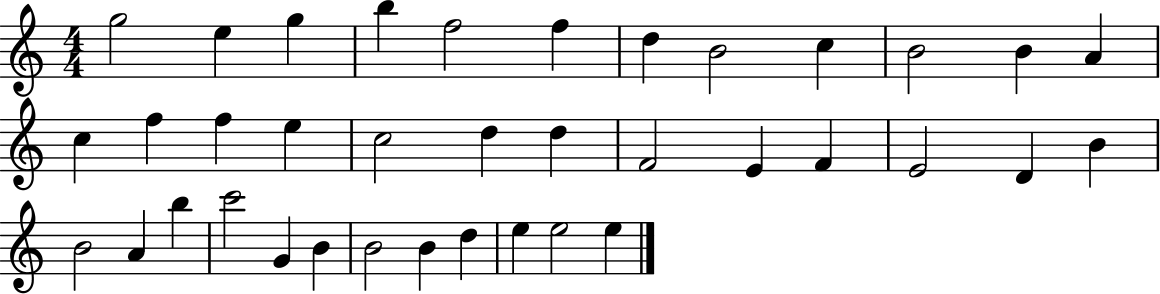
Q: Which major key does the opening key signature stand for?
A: C major